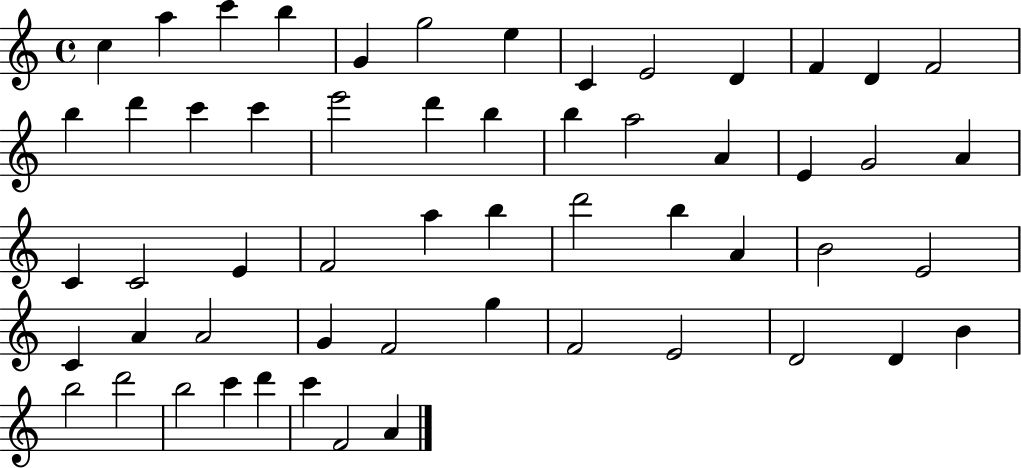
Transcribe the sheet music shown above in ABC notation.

X:1
T:
M:C
L:1/8
K:C
c2 a2 c'2 b2 | G2 g4 e2 | C2 E4 D2 | F2 D2 F4 |
b2 d'2 c'2 c'2 | e'4 d'2 b2 | b2 a4 A2 | E2 G4 A2 |
C2 C4 E2 | F4 a2 b2 | d'4 b2 A2 | B4 E4 |
C2 A2 A4 | G2 F4 g2 | F4 E4 | D4 D2 B2 |
b4 d'4 | b4 c'2 d'2 | c'2 F4 A2 |]